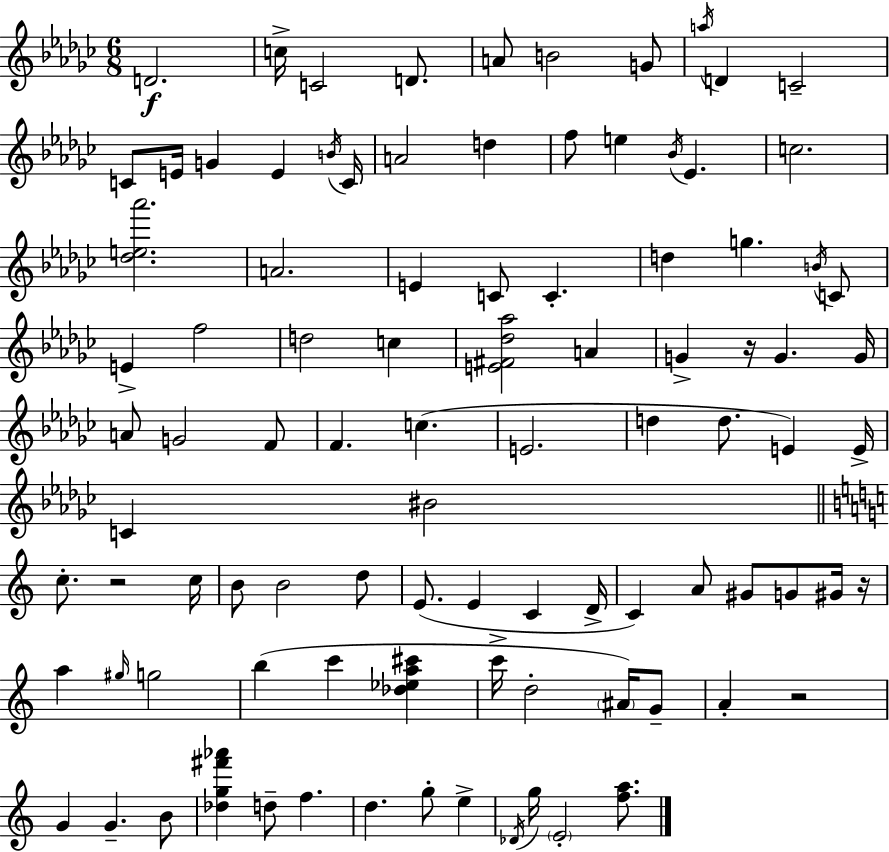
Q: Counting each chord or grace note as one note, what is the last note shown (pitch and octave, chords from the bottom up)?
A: [F5,A5]